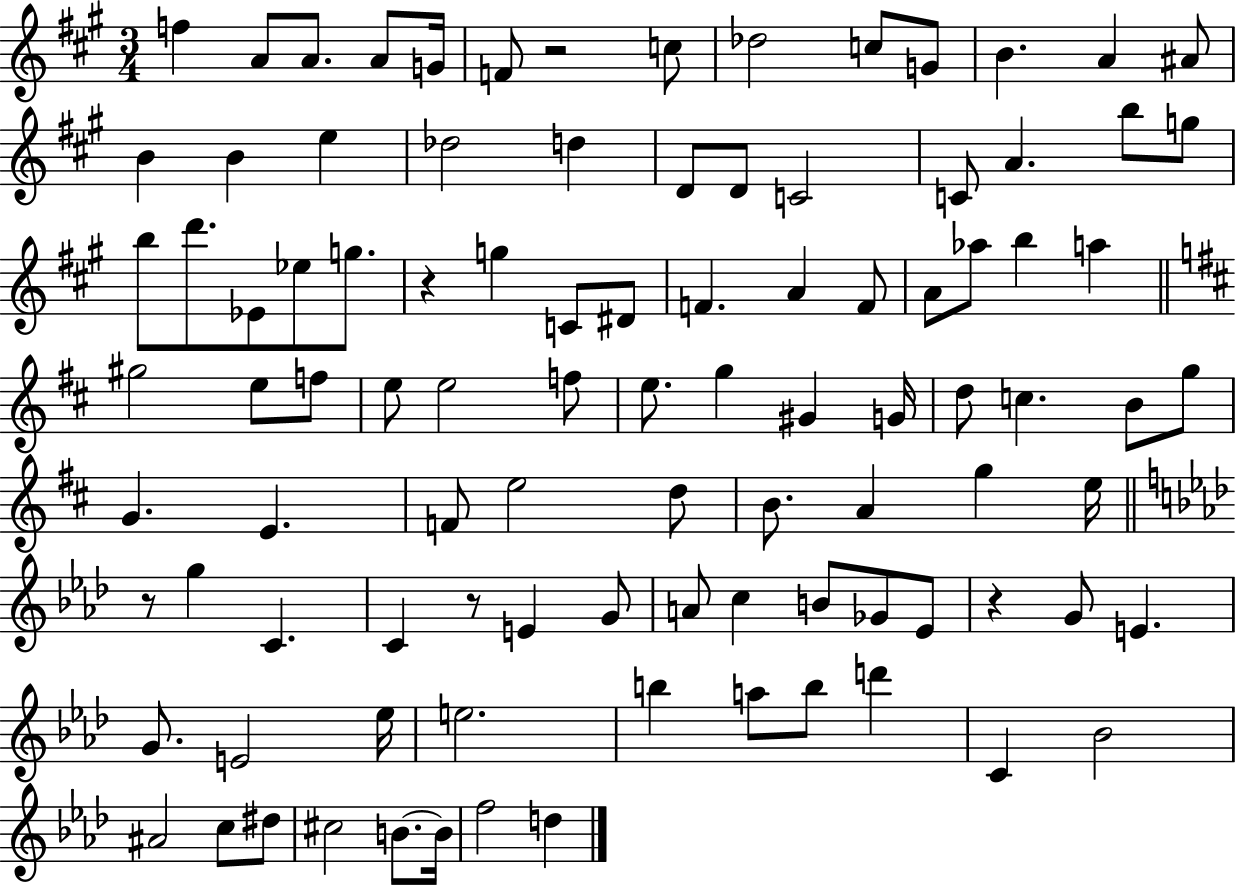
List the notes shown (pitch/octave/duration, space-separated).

F5/q A4/e A4/e. A4/e G4/s F4/e R/h C5/e Db5/h C5/e G4/e B4/q. A4/q A#4/e B4/q B4/q E5/q Db5/h D5/q D4/e D4/e C4/h C4/e A4/q. B5/e G5/e B5/e D6/e. Eb4/e Eb5/e G5/e. R/q G5/q C4/e D#4/e F4/q. A4/q F4/e A4/e Ab5/e B5/q A5/q G#5/h E5/e F5/e E5/e E5/h F5/e E5/e. G5/q G#4/q G4/s D5/e C5/q. B4/e G5/e G4/q. E4/q. F4/e E5/h D5/e B4/e. A4/q G5/q E5/s R/e G5/q C4/q. C4/q R/e E4/q G4/e A4/e C5/q B4/e Gb4/e Eb4/e R/q G4/e E4/q. G4/e. E4/h Eb5/s E5/h. B5/q A5/e B5/e D6/q C4/q Bb4/h A#4/h C5/e D#5/e C#5/h B4/e. B4/s F5/h D5/q